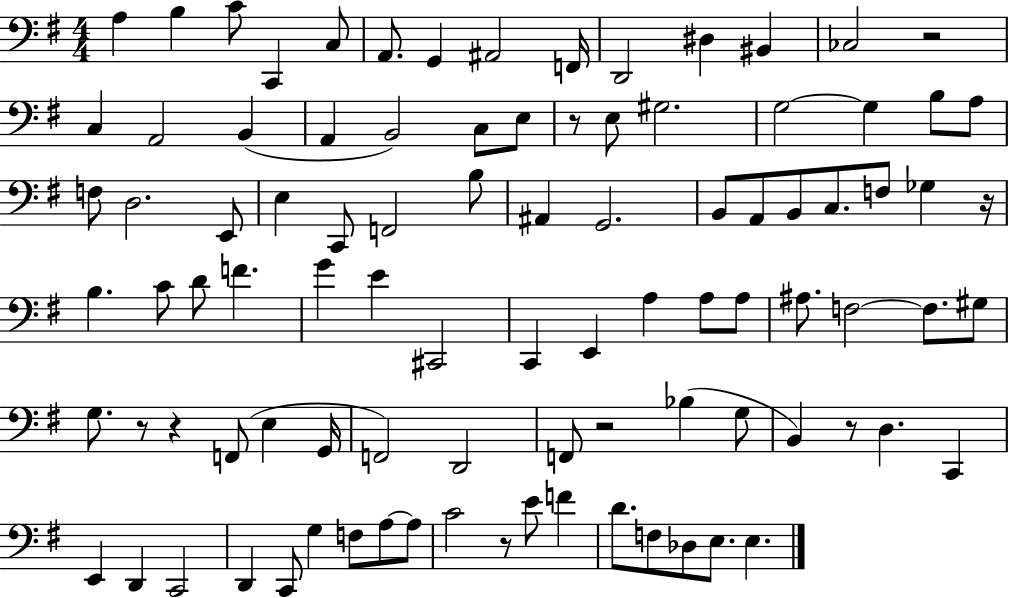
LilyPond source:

{
  \clef bass
  \numericTimeSignature
  \time 4/4
  \key g \major
  a4 b4 c'8 c,4 c8 | a,8. g,4 ais,2 f,16 | d,2 dis4 bis,4 | ces2 r2 | \break c4 a,2 b,4( | a,4 b,2) c8 e8 | r8 e8 gis2. | g2~ g4 b8 a8 | \break f8 d2. e,8 | e4 c,8 f,2 b8 | ais,4 g,2. | b,8 a,8 b,8 c8. f8 ges4 r16 | \break b4. c'8 d'8 f'4. | g'4 e'4 cis,2 | c,4 e,4 a4 a8 a8 | ais8. f2~ f8. gis8 | \break g8. r8 r4 f,8( e4 g,16 | f,2) d,2 | f,8 r2 bes4( g8 | b,4) r8 d4. c,4 | \break e,4 d,4 c,2 | d,4 c,8 g4 f8 a8~ a8 | c'2 r8 e'8 f'4 | d'8. f8 des8 e8. e4. | \break \bar "|."
}